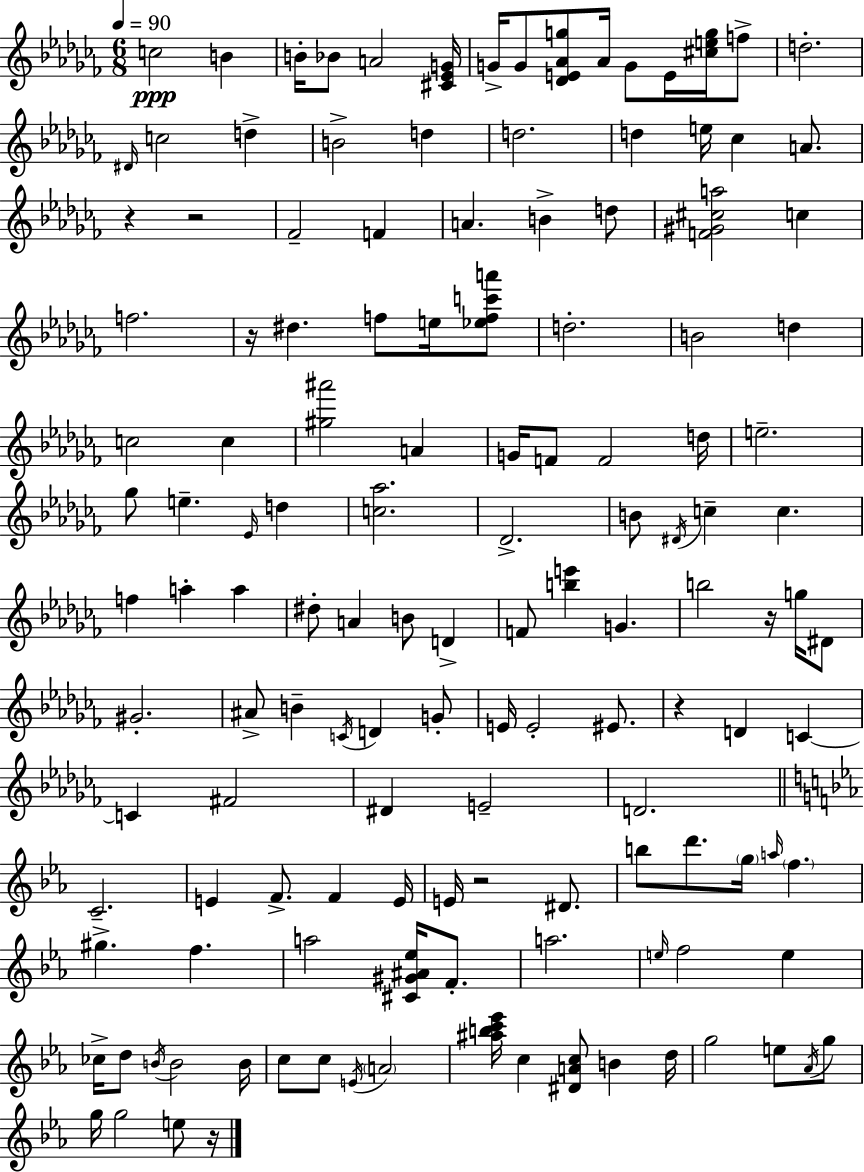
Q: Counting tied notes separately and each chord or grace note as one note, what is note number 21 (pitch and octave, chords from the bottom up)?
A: D5